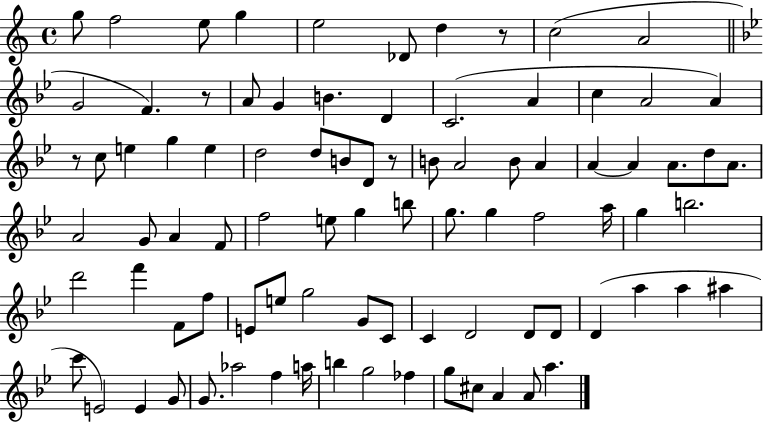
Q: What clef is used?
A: treble